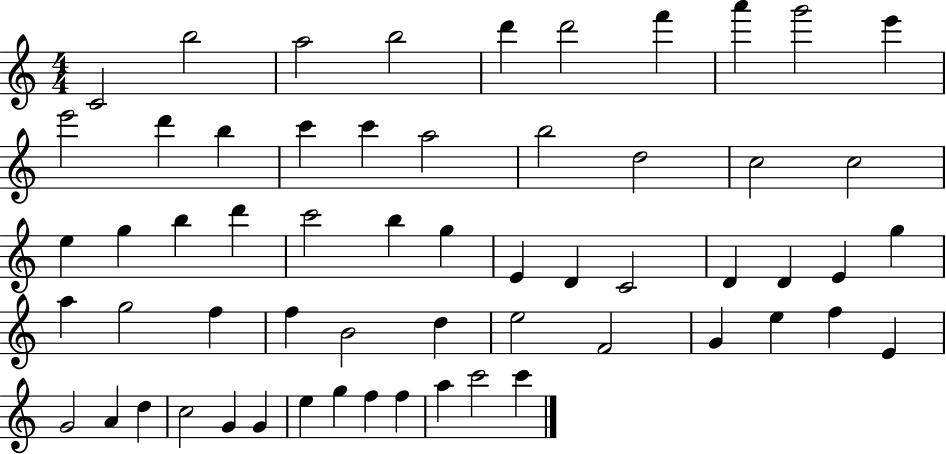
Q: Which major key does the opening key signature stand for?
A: C major